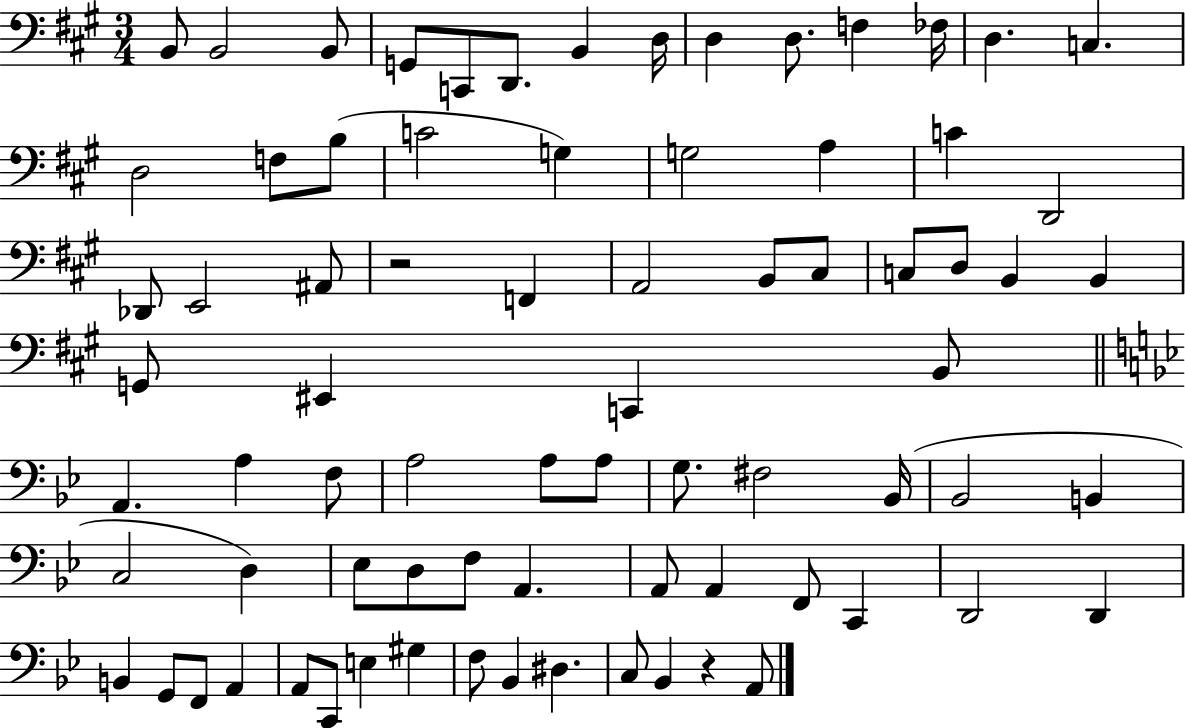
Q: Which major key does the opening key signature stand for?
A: A major